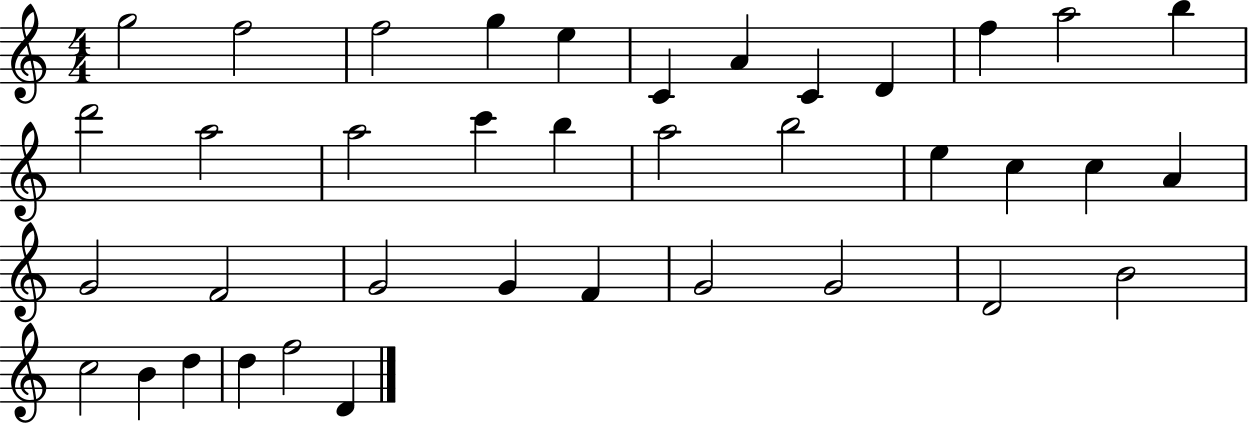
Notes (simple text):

G5/h F5/h F5/h G5/q E5/q C4/q A4/q C4/q D4/q F5/q A5/h B5/q D6/h A5/h A5/h C6/q B5/q A5/h B5/h E5/q C5/q C5/q A4/q G4/h F4/h G4/h G4/q F4/q G4/h G4/h D4/h B4/h C5/h B4/q D5/q D5/q F5/h D4/q